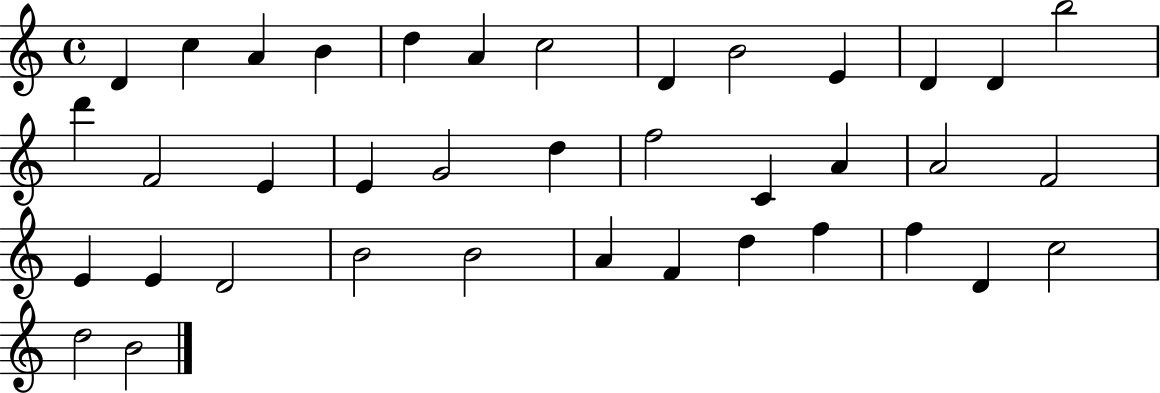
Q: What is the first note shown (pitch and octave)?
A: D4